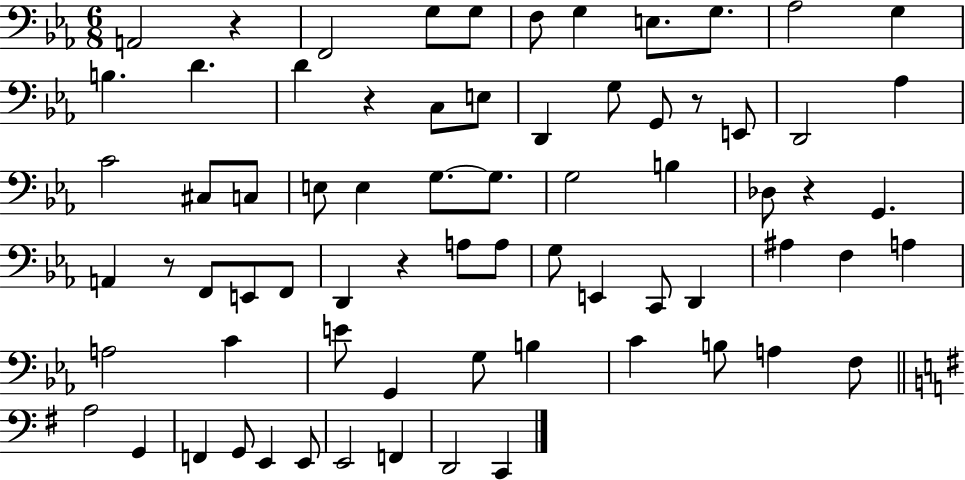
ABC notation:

X:1
T:
M:6/8
L:1/8
K:Eb clef=bass
=A,,4 z2 | F,,4 G, G, | F, G,2 =E,3/2 G,3/2 | A,4 G,2 |
=B,3 D3 | D2 z2 C, =E, | D,,2 G, G,, z =E,, | D,,4 A,2 |
C4 ^C, =C, | =E, =E,2 G,3/2- G,3/2 | G,4 =B,2 | _D, z2 G,,3 |
=A,,2 z F,, =E,, F,, | D,,2 z2 =A, =A, | G, =E,,2 C,, D,,2 | ^A,2 F,2 =A,2 |
=A,4 C2 | =E G,,2 G, =B,2 | C2 =B, =A,2 F, ||
K:G clef=bass
A,4 G,,2 | =F,,2 G,, E,,2 E,, | E,,4 =F,,2 | D,,4 C,,2 |]